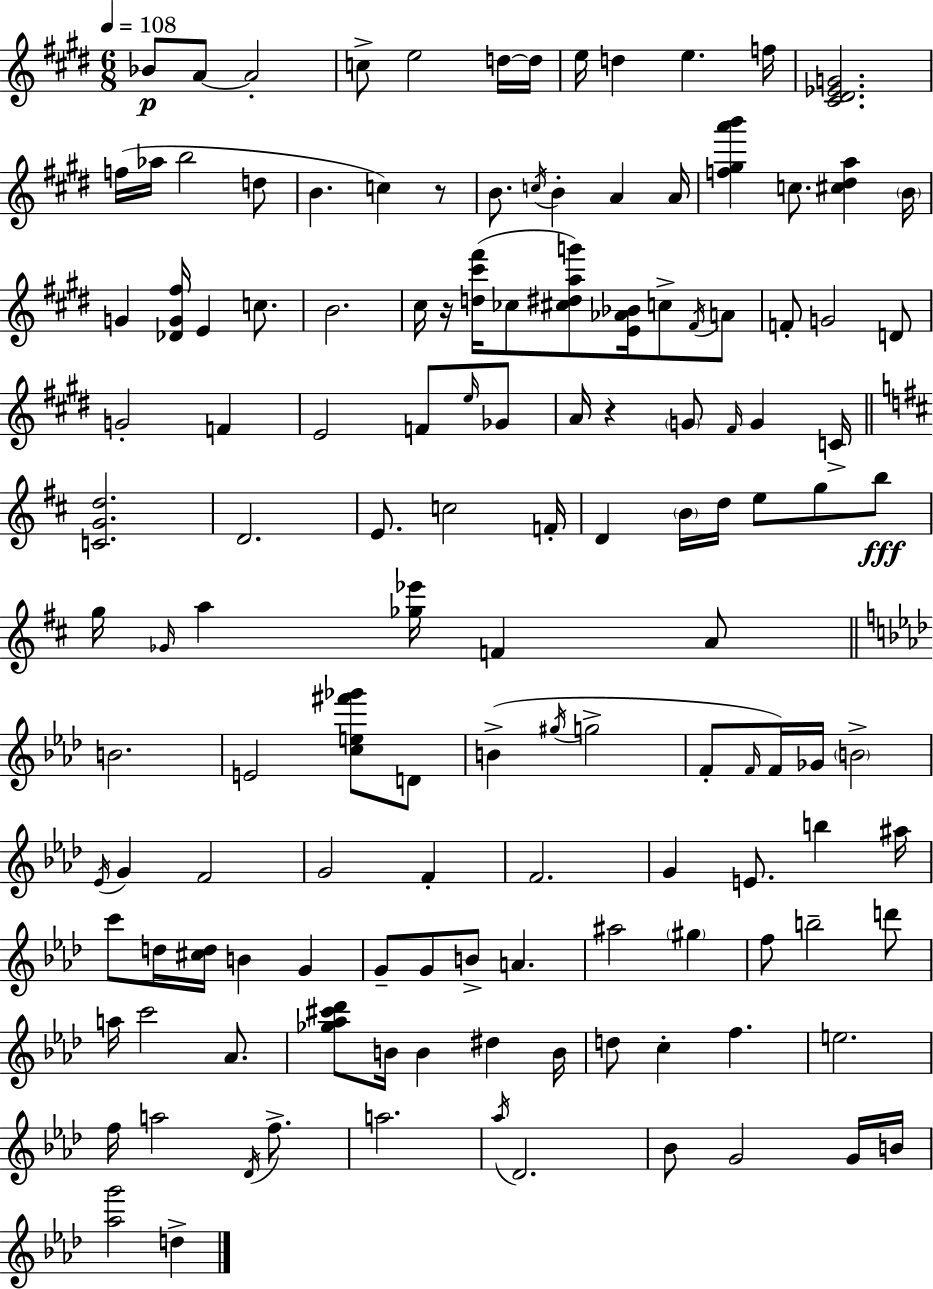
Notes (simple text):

Bb4/e A4/e A4/h C5/e E5/h D5/s D5/s E5/s D5/q E5/q. F5/s [C#4,D#4,Eb4,G4]/h. F5/s Ab5/s B5/h D5/e B4/q. C5/q R/e B4/e. {C5/s} B4/q A4/q A4/s [F5,G#5,A6,B6]/q C5/e. [C#5,D#5,A5]/q B4/s G4/q [Db4,G4,F#5]/s E4/q C5/e. B4/h. C#5/s R/s [D5,C#6,F#6]/s Cb5/e [C#5,D#5,A5,G6]/e [E4,Ab4,Bb4]/s C5/e {F#4/s} A4/e F4/e G4/h D4/e G4/h F4/q E4/h F4/e {E5/s} Gb4/e A4/s R/q G4/e {F#4/s} G4/q C4/s [C4,G4,D5]/h. D4/h. E4/e. C5/h F4/s D4/q B4/s D5/s E5/e G5/e B5/e G5/s {Gb4/s} A5/q [Gb5,Eb6]/s F4/q A4/e B4/h. E4/h [C5,E5,F#6,Gb6]/e D4/e B4/q {G#5/s} G5/h F4/e {F4/s} F4/s Gb4/s B4/h {Eb4/s} G4/q F4/h G4/h F4/q F4/h. G4/q E4/e. B5/q A#5/s C6/e D5/s [C#5,D5]/s B4/q G4/q G4/e G4/e B4/e A4/q. A#5/h G#5/q F5/e B5/h D6/e A5/s C6/h Ab4/e. [Gb5,Ab5,C#6,Db6]/e B4/s B4/q D#5/q B4/s D5/e C5/q F5/q. E5/h. F5/s A5/h {Db4/s} F5/e. A5/h. {Ab5/s} Db4/h. Bb4/e G4/h G4/s B4/s [Ab5,G6]/h D5/q